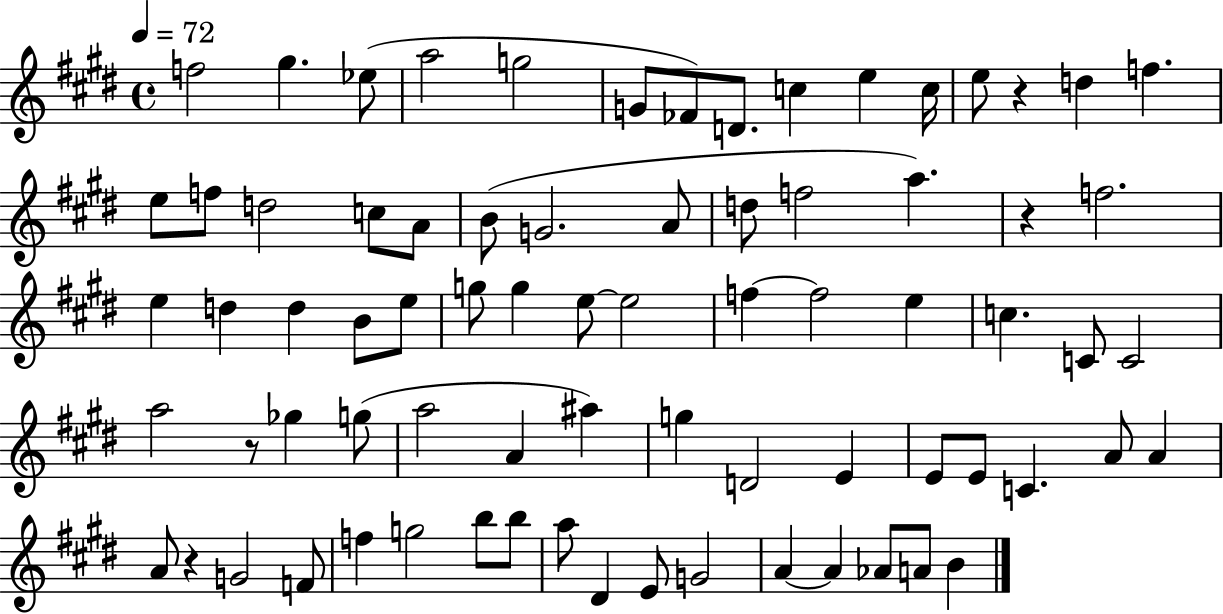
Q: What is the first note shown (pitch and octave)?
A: F5